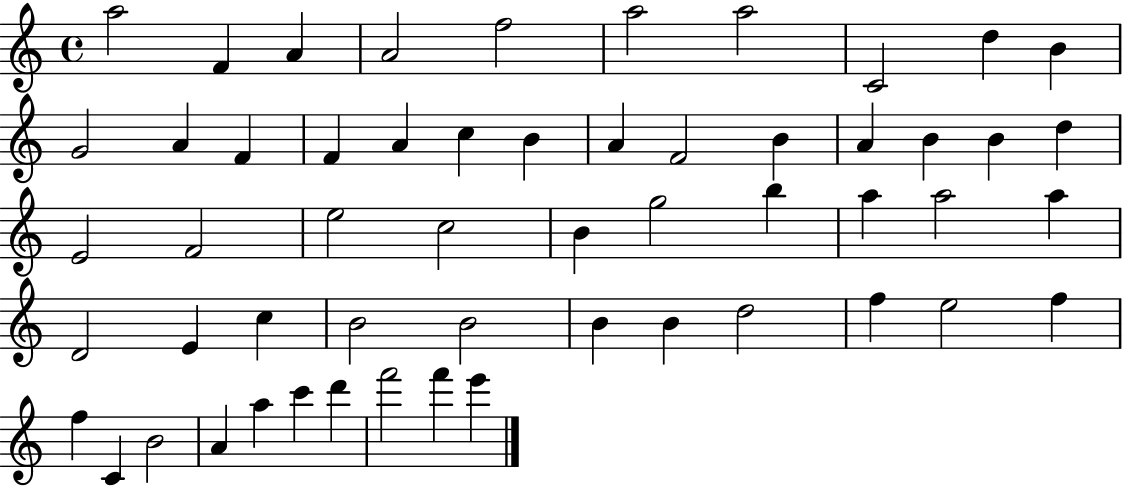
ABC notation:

X:1
T:
M:C
L:1/8
K:C
a4 F2 A2 | A4 f4 | a4 a4 | C4 d2 B2 |
G4 A2 F2 | F2 A2 c2 B2 | A2 F4 B2 | A2 B2 B2 d2 |
E4 F4 | e4 c4 | B2 g4 b2 | a2 a4 a2 |
D4 E2 c2 | B4 B4 | B2 B2 d4 | f2 e4 f2 |
f2 C2 B4 | A2 a2 c'2 d'2 | f'4 f'2 e'2 |]